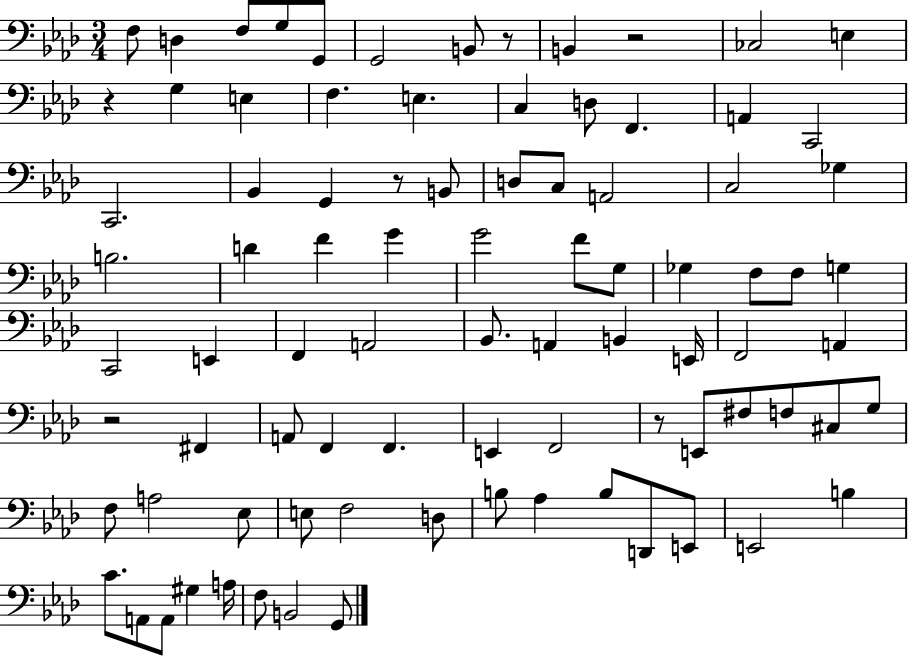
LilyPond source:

{
  \clef bass
  \numericTimeSignature
  \time 3/4
  \key aes \major
  f8 d4 f8 g8 g,8 | g,2 b,8 r8 | b,4 r2 | ces2 e4 | \break r4 g4 e4 | f4. e4. | c4 d8 f,4. | a,4 c,2 | \break c,2. | bes,4 g,4 r8 b,8 | d8 c8 a,2 | c2 ges4 | \break b2. | d'4 f'4 g'4 | g'2 f'8 g8 | ges4 f8 f8 g4 | \break c,2 e,4 | f,4 a,2 | bes,8. a,4 b,4 e,16 | f,2 a,4 | \break r2 fis,4 | a,8 f,4 f,4. | e,4 f,2 | r8 e,8 fis8 f8 cis8 g8 | \break f8 a2 ees8 | e8 f2 d8 | b8 aes4 b8 d,8 e,8 | e,2 b4 | \break c'8. a,8 a,8 gis4 a16 | f8 b,2 g,8 | \bar "|."
}